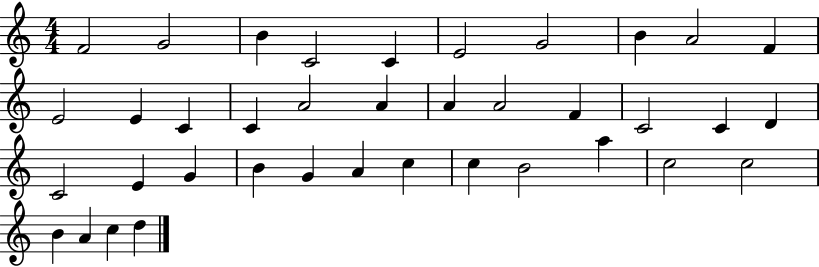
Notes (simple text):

F4/h G4/h B4/q C4/h C4/q E4/h G4/h B4/q A4/h F4/q E4/h E4/q C4/q C4/q A4/h A4/q A4/q A4/h F4/q C4/h C4/q D4/q C4/h E4/q G4/q B4/q G4/q A4/q C5/q C5/q B4/h A5/q C5/h C5/h B4/q A4/q C5/q D5/q